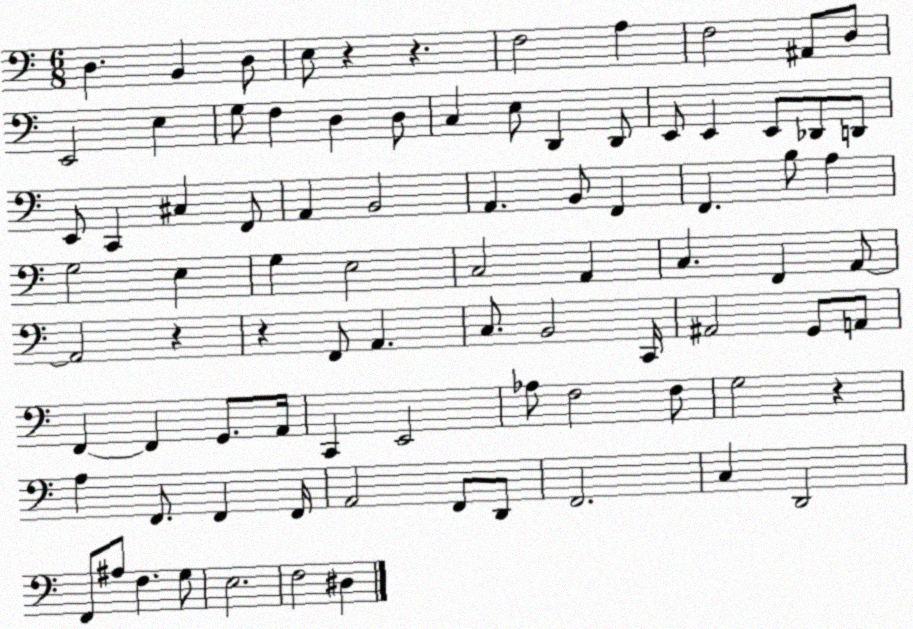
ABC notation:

X:1
T:
M:6/8
L:1/8
K:C clef=bass
D,3 B,,2 D, | E, z2 z3 | F,4 A,2 | F,4 ^A,, D, |
E,,4 E,2 | G, F,2 D,2 D, | C,2 E, D,,2 D,, | E,, E,,2 E,, _D,, =D,, |
E,, C,,2 ^C,2 F,, | A,,2 B,,4 | A,,3 B,, F,,2 | F,,3 B, A,2 |
G,4 E,2 | G,2 E,4 | C,4 A,,2 | C,3 F,,2 A,,- |
A,,4 z2 | z2 F,, A,,3 | C,3/2 B,,4 C,,/2 | ^A,,4 G,, =A,, |
F,,2- F,,2 G,,3/2 A,,/2 | C,,2 E,,4 | _A, F,4 F, | G,4 z2 |
A,2 F,,3/2 F,,2 F,,/2 | A,,4 F,, D,, | F,,6 | C,2 D,,4 |
F,, ^A, F,3 G, | E,6 | F,4 ^D,2 |]